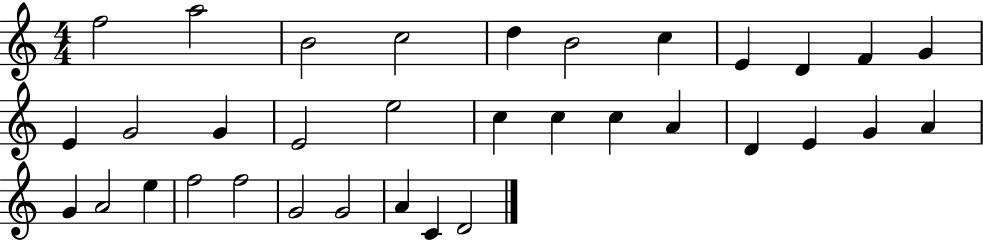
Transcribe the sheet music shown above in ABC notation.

X:1
T:
M:4/4
L:1/8
K:C
f4 a4 | B4 c4 | d2 B4 c2 | E2 D2 F2 G2 |
E2 G4 G2 | E4 e4 | c2 c2 c2 A2 | D2 E2 G2 A2 |
G2 A4 e2 | f4 f4 | G4 G4 | A2 C2 D4 |]